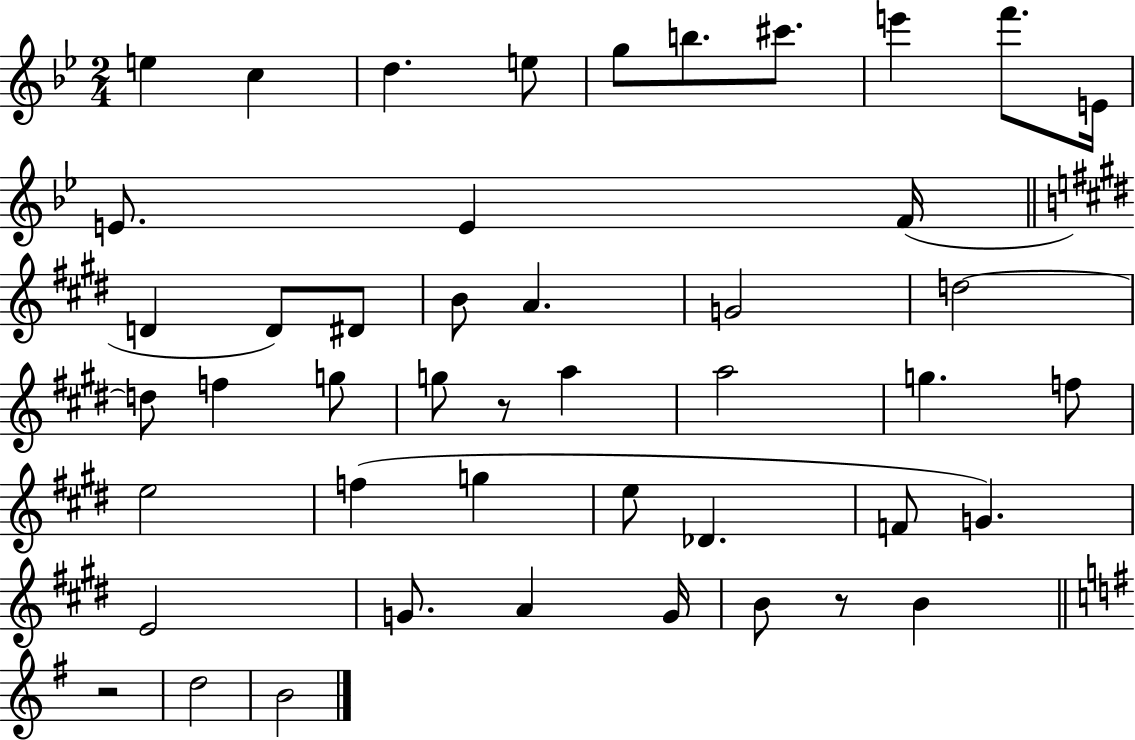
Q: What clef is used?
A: treble